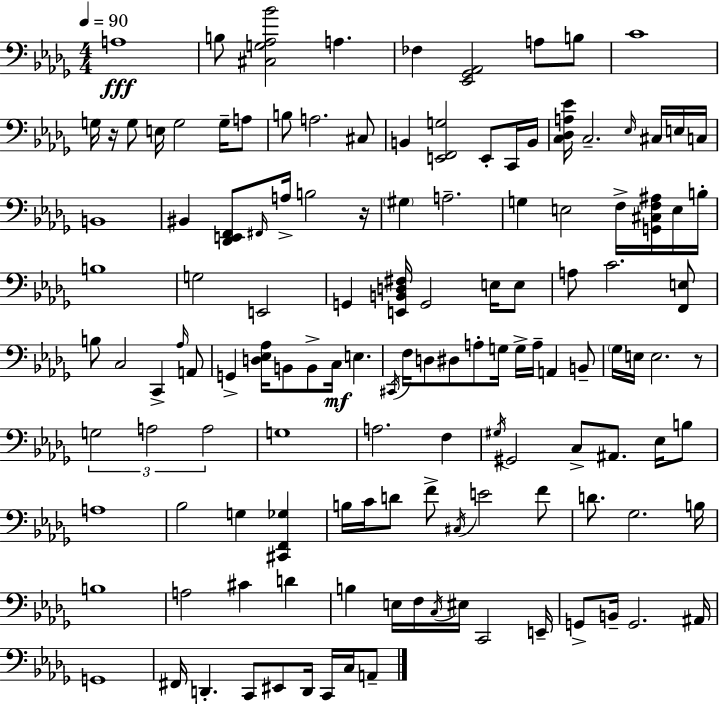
X:1
T:
M:4/4
L:1/8
Q:1/4=90
K:Bbm clef=bass
!fff!=A,8 | =B, [^C,=G,A,_B]4 =A,3 | _F,2 [E,,G,,A,,]4 =A, =B, | C8 |
=G,/2 z/2 =G, =E,/2 =G,4 !tenuto!=G,/2 =A, | =B, =A,6 ^C, | =B,,2 [=E,,F,,=G,]4 .=E,, C,,/2 =B,,/2 | [C,D,=A,E]/2 !tenuto!C,6 {E,/2} ^C,/2 =E,/2 =C,/2 |
=B,,8 | ^B,,2 [D,,=E,,F,,] {^F,,/2} !accent!=A,/2 =B,4 z/2 | ^G,2 !tenuto!=A,6 | =G,2 =E,4 !accent!F,/2 [=G,,^C,F,^A,]/2 =E,/2 .=B,/2 |
=B,8 | =G,4 =E,,4 | =G,,2 [=E,,=B,,=D,^F,]/2 =G,,4 =E,/2 =E, | =A, C6 [F,,=E,] |
=B, C,4 !accent!C,,2 {A,/2} =A,, | !accent!=G,,2 [=D,E,A,]/2 =B,, !accent!=B,, !mf!C,/2 =E,3 | {/^C,,/2} F,/2 =D, ^D, .=A, =G,/2 !accent!=G,/2 !tenuto!=A,/2 =A,,2 !tenuto!=B,, | G,/2 =E,/2 =E,6 z |
(3=G,4 =A,4 =A,4 | =G,8 | =A,6 F,2 | {/^G,/2} ^G,,4 !accent!C, ^A,,3/2 E,/2 =B, |
=A,8 | B,4 =G,2 [^C,,F,,_G,]2 | =B,/2 C/2 =D !accent!F {/^C,/2} =E4 F | =D3/2 G,6 =B,/2 |
=B,8 | =A,4 ^C2 =D2 | =B,2 =E,/2 F,/2 {/C,/2} ^E,/2 C,,4 !tenuto!=E,,/2 | !accent!=G,, !tenuto!=B,,/2 =G,,6 ^A,,/2 |
=G,,8 | ^F,,/2 .=D,,3 C,, ^E,, =D,,/2 C,,/2 C,/2 !tenuto!=A,, |]